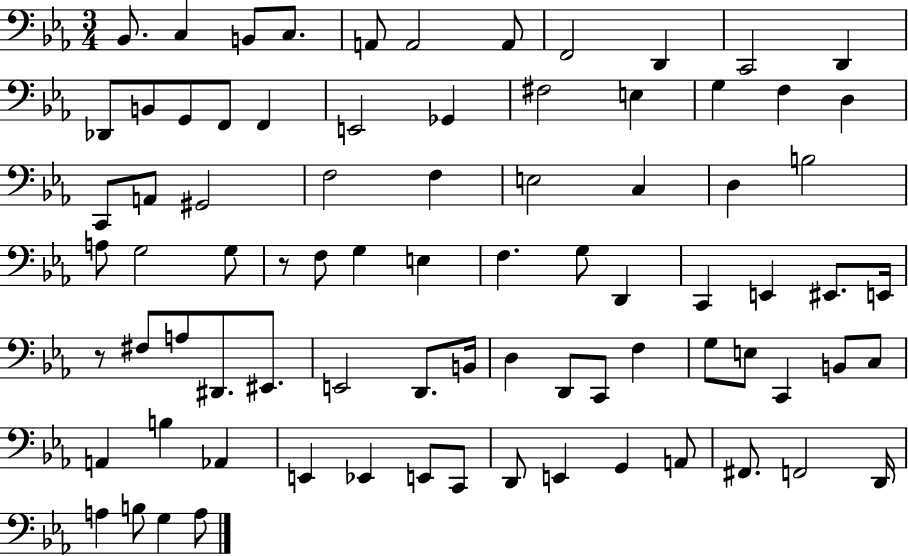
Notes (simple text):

Bb2/e. C3/q B2/e C3/e. A2/e A2/h A2/e F2/h D2/q C2/h D2/q Db2/e B2/e G2/e F2/e F2/q E2/h Gb2/q F#3/h E3/q G3/q F3/q D3/q C2/e A2/e G#2/h F3/h F3/q E3/h C3/q D3/q B3/h A3/e G3/h G3/e R/e F3/e G3/q E3/q F3/q. G3/e D2/q C2/q E2/q E#2/e. E2/s R/e F#3/e A3/e D#2/e. E#2/e. E2/h D2/e. B2/s D3/q D2/e C2/e F3/q G3/e E3/e C2/q B2/e C3/e A2/q B3/q Ab2/q E2/q Eb2/q E2/e C2/e D2/e E2/q G2/q A2/e F#2/e. F2/h D2/s A3/q B3/e G3/q A3/e